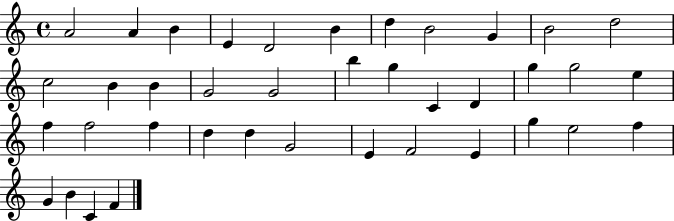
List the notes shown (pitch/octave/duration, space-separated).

A4/h A4/q B4/q E4/q D4/h B4/q D5/q B4/h G4/q B4/h D5/h C5/h B4/q B4/q G4/h G4/h B5/q G5/q C4/q D4/q G5/q G5/h E5/q F5/q F5/h F5/q D5/q D5/q G4/h E4/q F4/h E4/q G5/q E5/h F5/q G4/q B4/q C4/q F4/q